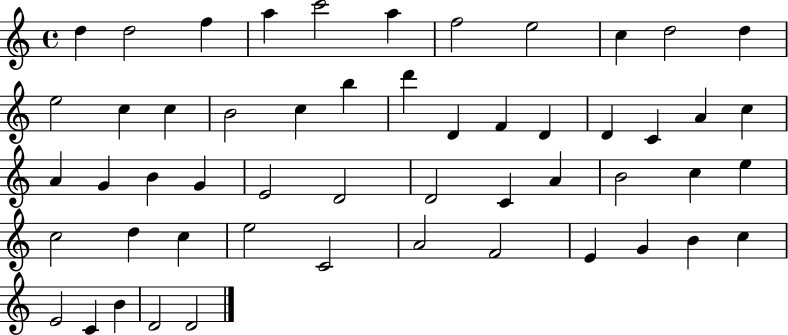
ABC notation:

X:1
T:
M:C
L:1/8
K:C
d2 d4 f2 | a2 c'4 a2 | f4 e4 | c2 d4 d2 |
e4 c2 c2 | B4 c2 b2 | d'2 D2 F2 D2 | D2 C2 A2 c2 |
A2 G2 B2 G2 | E4 D4 | D4 C2 A2 | B4 c2 e2 |
c4 d2 c2 | e4 C4 | A4 F4 | E2 G2 B2 c2 |
E4 C2 B2 | D4 D4 |]